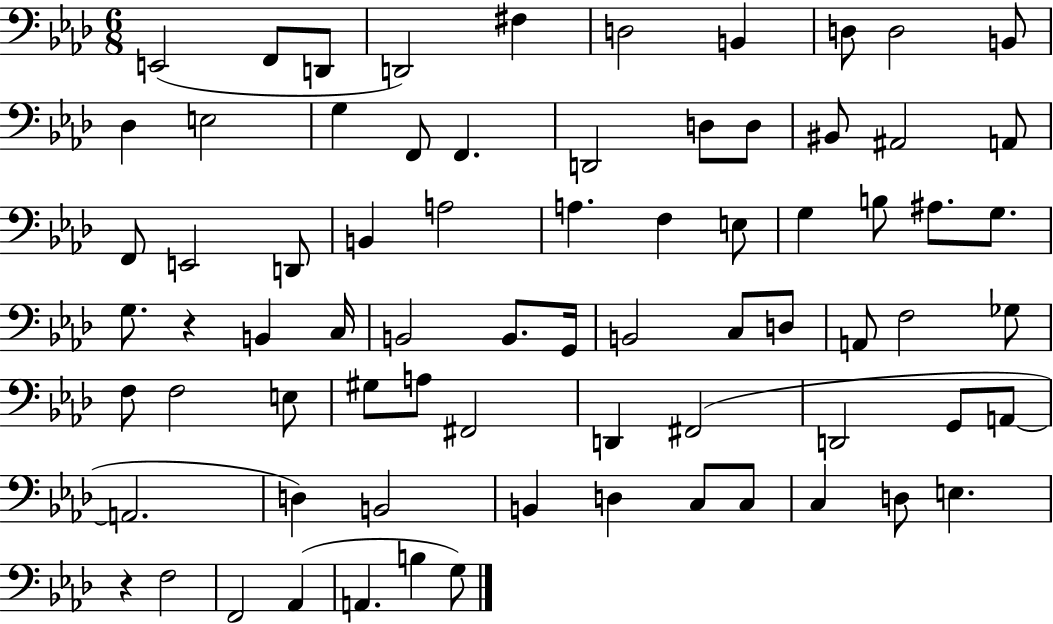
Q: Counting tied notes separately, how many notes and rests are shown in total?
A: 74